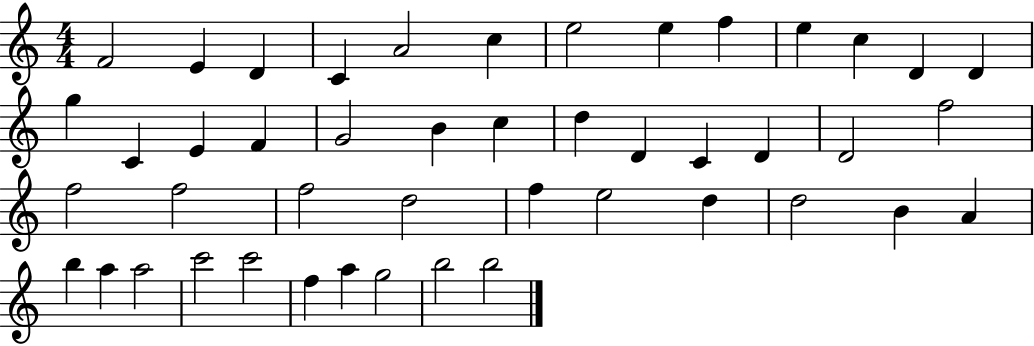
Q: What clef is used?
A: treble